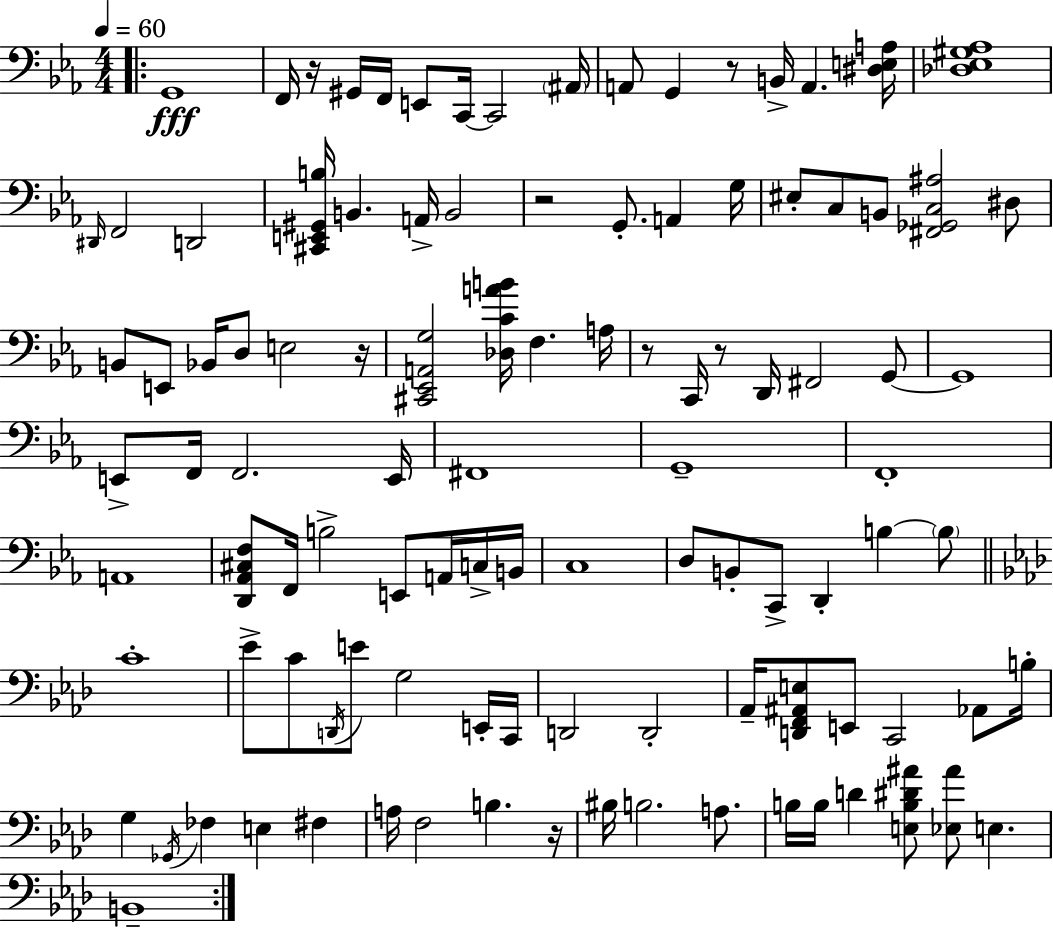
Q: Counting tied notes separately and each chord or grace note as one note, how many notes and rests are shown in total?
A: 106